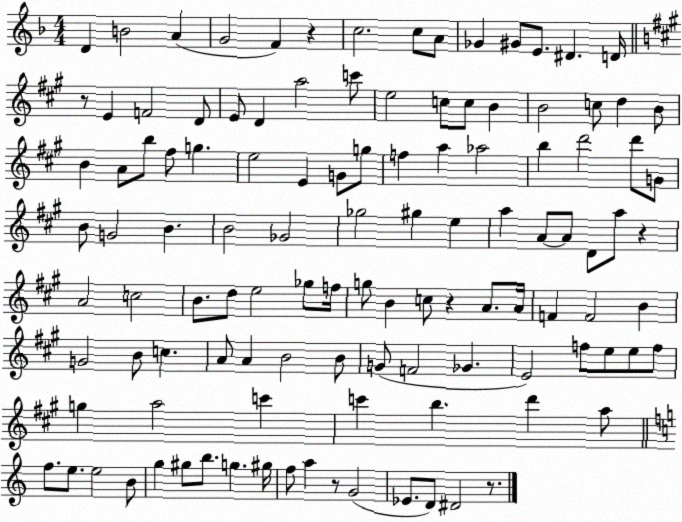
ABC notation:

X:1
T:
M:4/4
L:1/8
K:F
D2 =B4 (A2 | G4 F2) z2 | c6 c A | _G2 ^G E3/2 ^D3 =D/2 ||
K:A
z E2 =F4 D | E D2 a4 =c' | e4 =c =c B2 | B4 =c d2 B |
B2 A b f =g3 | e4 E2 =G =g | =f2 a2 _a4 | b2 d'4 d' =G |
B =G4 B3 | B4 _G4 | _g4 ^g2 e2 | a2 A- A D a z2 |
A4 =c4 | B3/2 d e4 _g =f/2 | =g B2 =c z2 A3/2 A/2 | =F2 =F4 B2 |
=G4 B =c3 | A A2 B4 B | (=G =F4 _G3 | E4) =f e e =f |
=g2 a4 =c'2 | =c'2 b3 d'2 a ||
K:C
f3/2 e3/2 e4 B | g2 ^g b3/2 =g3 ^g/2 | f a2 z (G4 | _E3/2 D) ^D4 z3/2 |]